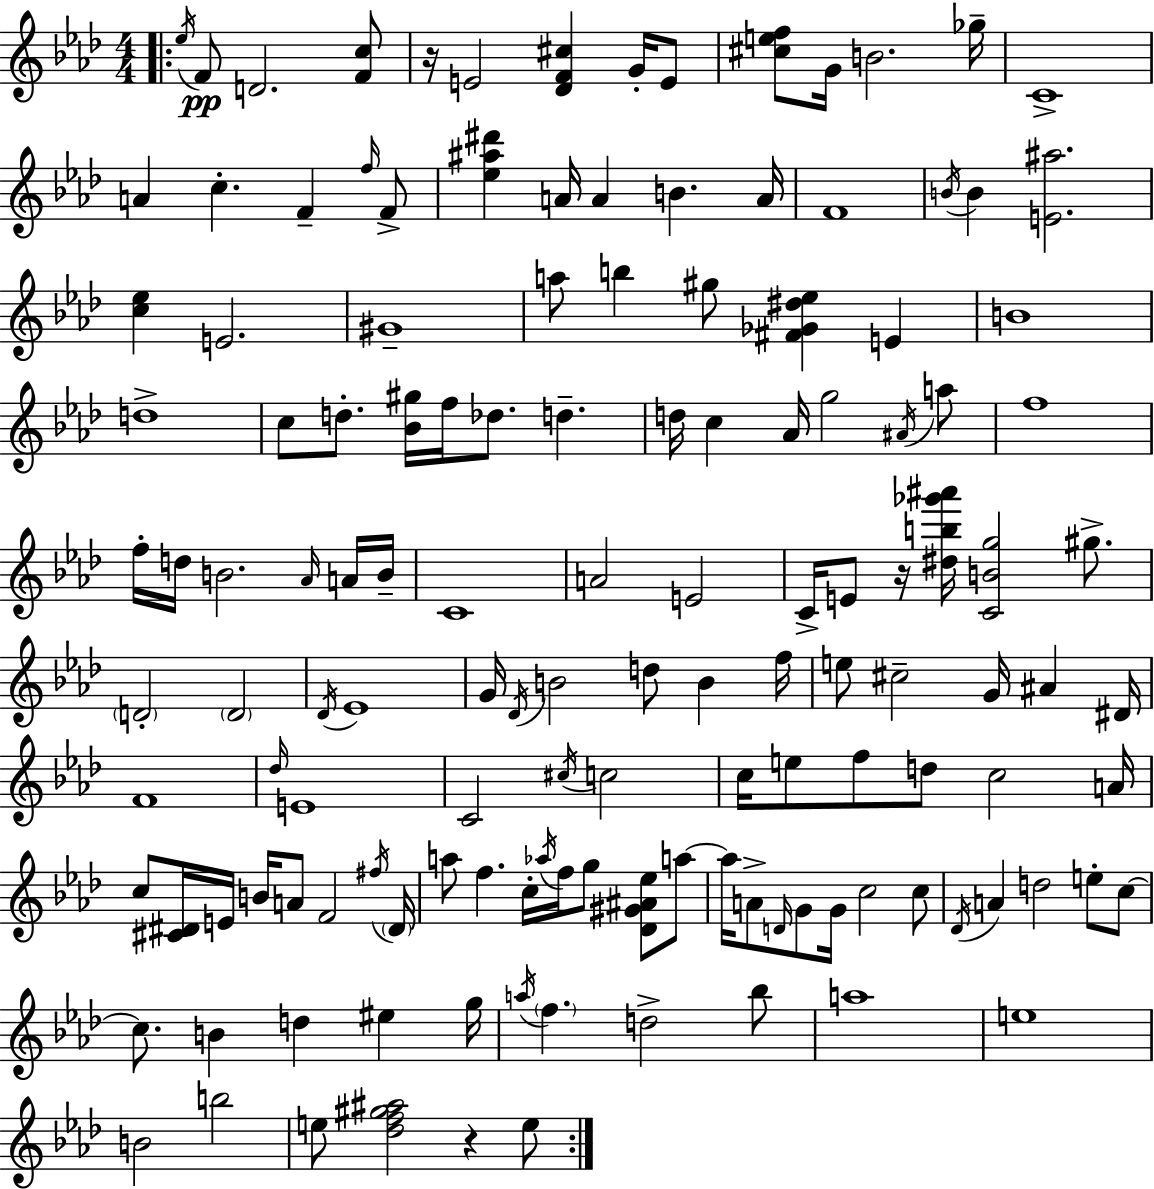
{
  \clef treble
  \numericTimeSignature
  \time 4/4
  \key aes \major
  \repeat volta 2 { \bar ".|:" \acciaccatura { ees''16 }\pp f'8 d'2. <f' c''>8 | r16 e'2 <des' f' cis''>4 g'16-. e'8 | <cis'' e'' f''>8 g'16 b'2. ges''16-- | c'1-> | \break a'4 c''4.-. f'4-- \grace { f''16 } f'8-> | <ees'' ais'' dis'''>4 a'16 a'4 b'4. a'16 | f'1 | \acciaccatura { b'16 } b'4 <e' ais''>2. | \break <c'' ees''>4 e'2. | gis'1-- | a''8 b''4 gis''8 <fis' ges' dis'' ees''>4 e'4 | b'1 | \break d''1-> | c''8 d''8.-. <bes' gis''>16 f''16 des''8. d''4.-- | d''16 c''4 aes'16 g''2 \acciaccatura { ais'16 } a''8 | f''1 | \break f''16-. d''16 b'2. \grace { aes'16 } a'16 b'16-- | c'1 | a'2 e'2 | c'16-> e'8 r16 <dis'' b'' ges''' ais'''>16 <c' b' g''>2 gis''8.-> | \break \parenthesize d'2-. \parenthesize d'2 | \acciaccatura { des'16 } ees'1 | g'16 \acciaccatura { des'16 } b'2 d''8 b'4 f''16 | e''8 cis''2-- g'16 ais'4 dis'16 | \break f'1 | \grace { des''16 } e'1 | c'2 \acciaccatura { cis''16 } c''2 | c''16 e''8 f''8 d''8 c''2 a'16 | \break c''8 <cis' dis'>16 e'16 b'16 a'8 f'2 \acciaccatura { fis''16 } \parenthesize dis'16 | a''8 f''4. c''16-. \acciaccatura { aes''16 } f''16 g''8 <des' gis' ais' ees''>8 a''8~ | a''16 a'8-> \grace { d'16 } g'8 g'16 c''2 c''8 | \acciaccatura { des'16 } a'4 d''2 e''8-. c''8~ | \break c''8. b'4 d''4 eis''4 g''16 | \acciaccatura { a''16 } \parenthesize f''4. d''2-> bes''8 | a''1 | e''1 | \break b'2 b''2 | e''8 <des'' f'' gis'' ais''>2 r4 e''8 | }
}